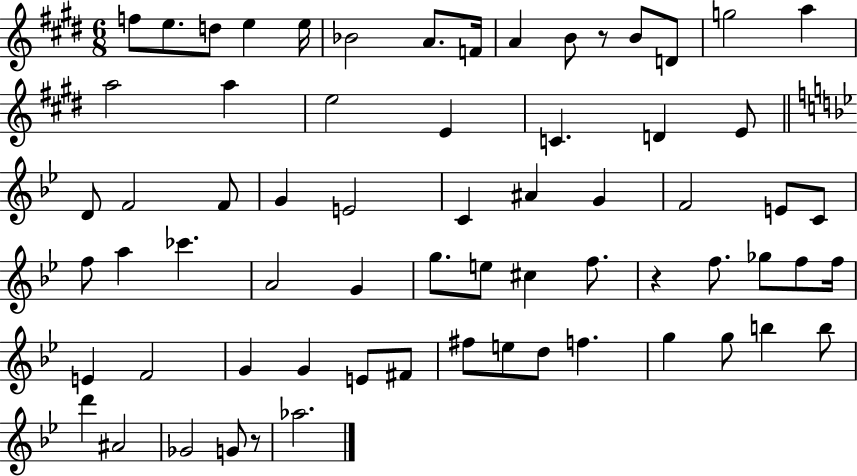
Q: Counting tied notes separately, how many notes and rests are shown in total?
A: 67